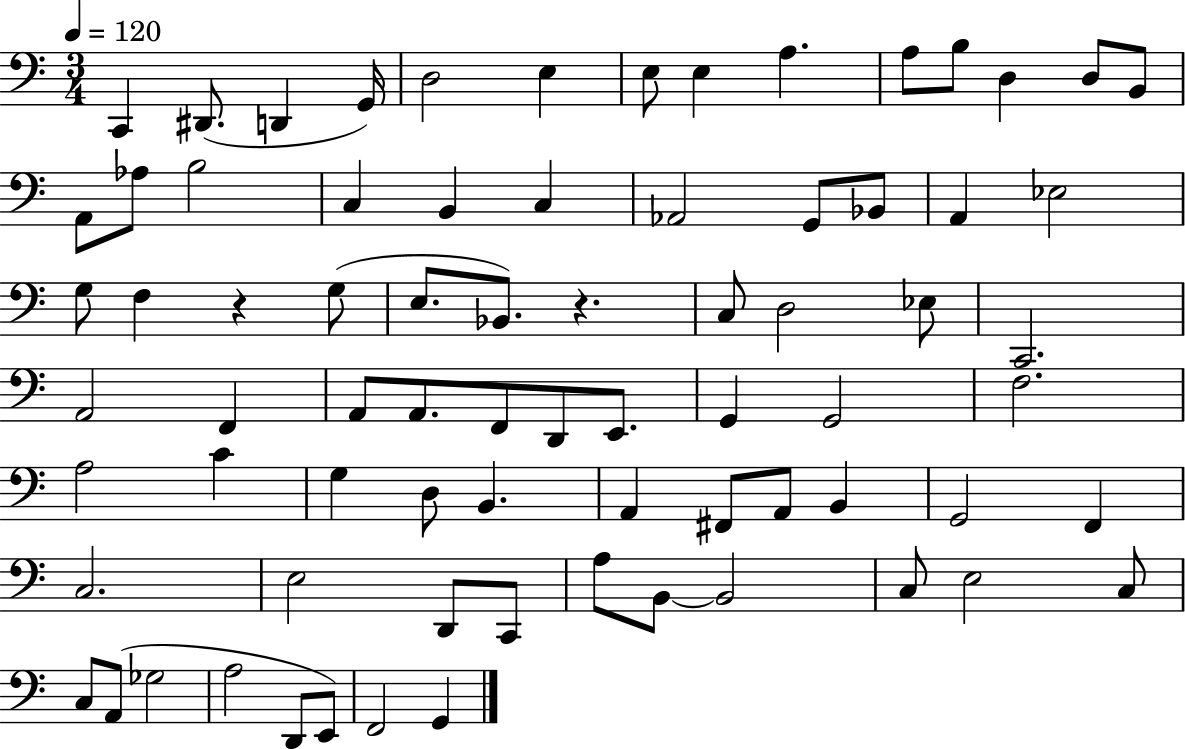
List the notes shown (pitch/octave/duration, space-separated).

C2/q D#2/e. D2/q G2/s D3/h E3/q E3/e E3/q A3/q. A3/e B3/e D3/q D3/e B2/e A2/e Ab3/e B3/h C3/q B2/q C3/q Ab2/h G2/e Bb2/e A2/q Eb3/h G3/e F3/q R/q G3/e E3/e. Bb2/e. R/q. C3/e D3/h Eb3/e C2/h. A2/h F2/q A2/e A2/e. F2/e D2/e E2/e. G2/q G2/h F3/h. A3/h C4/q G3/q D3/e B2/q. A2/q F#2/e A2/e B2/q G2/h F2/q C3/h. E3/h D2/e C2/e A3/e B2/e B2/h C3/e E3/h C3/e C3/e A2/e Gb3/h A3/h D2/e E2/e F2/h G2/q